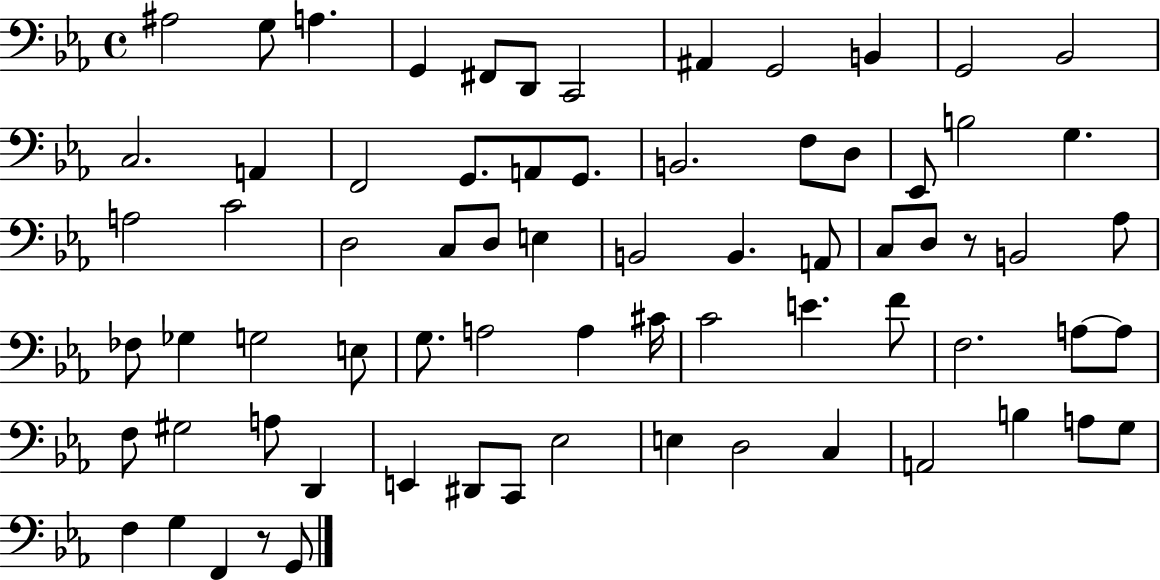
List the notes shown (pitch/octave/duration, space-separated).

A#3/h G3/e A3/q. G2/q F#2/e D2/e C2/h A#2/q G2/h B2/q G2/h Bb2/h C3/h. A2/q F2/h G2/e. A2/e G2/e. B2/h. F3/e D3/e Eb2/e B3/h G3/q. A3/h C4/h D3/h C3/e D3/e E3/q B2/h B2/q. A2/e C3/e D3/e R/e B2/h Ab3/e Fb3/e Gb3/q G3/h E3/e G3/e. A3/h A3/q C#4/s C4/h E4/q. F4/e F3/h. A3/e A3/e F3/e G#3/h A3/e D2/q E2/q D#2/e C2/e Eb3/h E3/q D3/h C3/q A2/h B3/q A3/e G3/e F3/q G3/q F2/q R/e G2/e